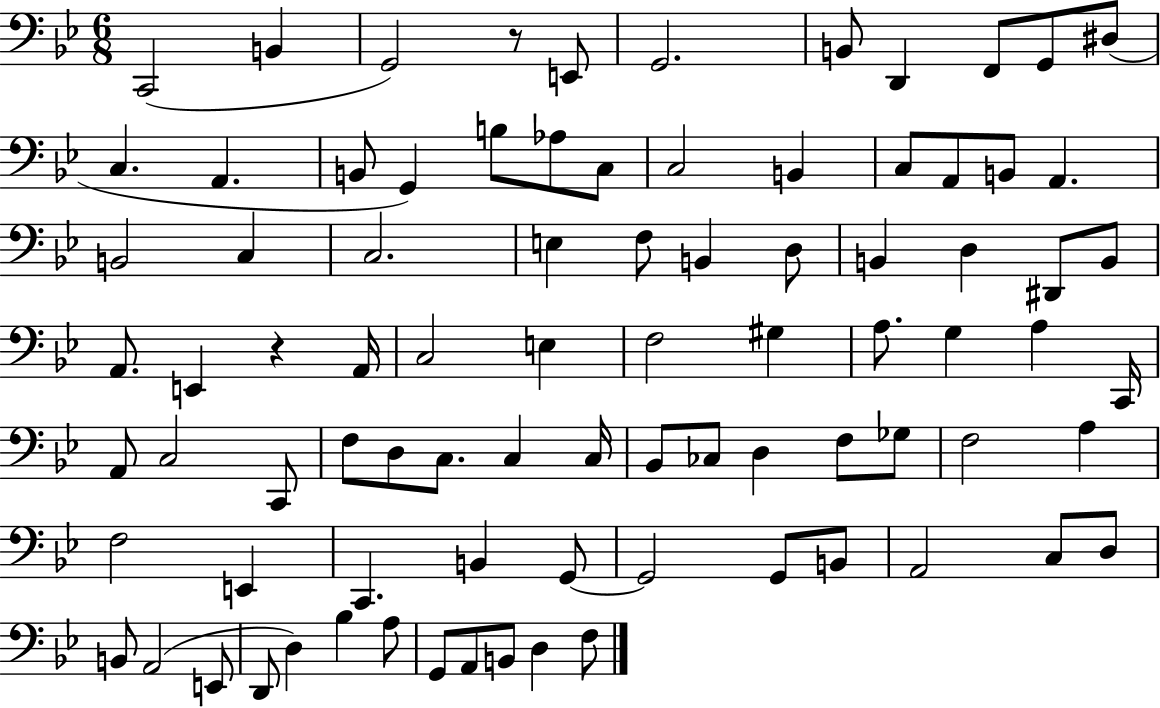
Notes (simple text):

C2/h B2/q G2/h R/e E2/e G2/h. B2/e D2/q F2/e G2/e D#3/e C3/q. A2/q. B2/e G2/q B3/e Ab3/e C3/e C3/h B2/q C3/e A2/e B2/e A2/q. B2/h C3/q C3/h. E3/q F3/e B2/q D3/e B2/q D3/q D#2/e B2/e A2/e. E2/q R/q A2/s C3/h E3/q F3/h G#3/q A3/e. G3/q A3/q C2/s A2/e C3/h C2/e F3/e D3/e C3/e. C3/q C3/s Bb2/e Cb3/e D3/q F3/e Gb3/e F3/h A3/q F3/h E2/q C2/q. B2/q G2/e G2/h G2/e B2/e A2/h C3/e D3/e B2/e A2/h E2/e D2/e D3/q Bb3/q A3/e G2/e A2/e B2/e D3/q F3/e